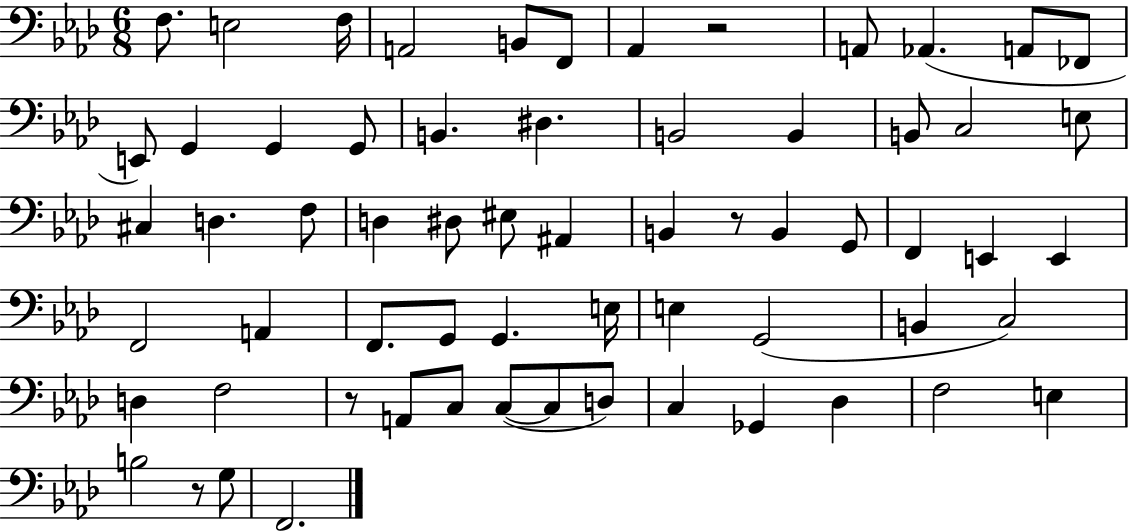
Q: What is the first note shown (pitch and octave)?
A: F3